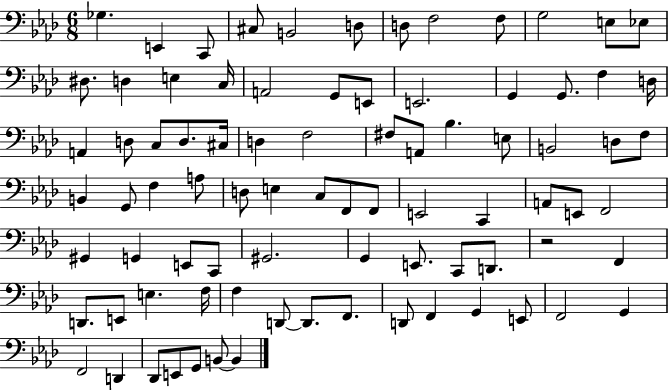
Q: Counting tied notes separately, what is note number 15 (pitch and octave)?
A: E3